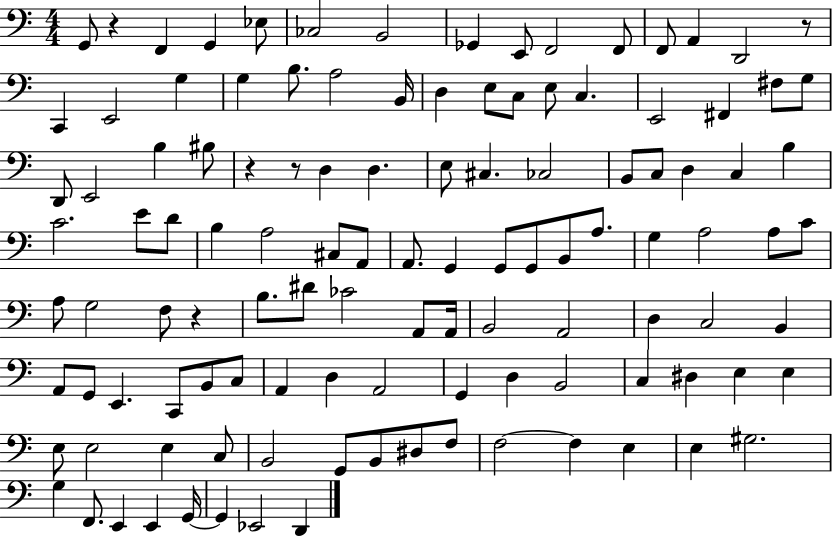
X:1
T:
M:4/4
L:1/8
K:C clef=bass
G,, z2 F,,2 G,,2 _E, | _C,4 B,,4 | _G,,2 E,, F,,4 F,, | F,, A,,2 D,,4 z |
C,,2 E,,4 G,2 | G,2 B,3/2 A,4 B,,/2 | D,2 E, C, E, C,3 | E,,4 ^F,,2 ^F, G, |
D,, E,,4 B,2 ^B, | z2 z D,2 D,3 | E, ^C,3 _C,4 | B,, C, D,2 C,2 B,2 |
C6 E D | B,2 A,4 ^C, A,, | A,,3/2 G,,2 G,, G,, B,, A,3/2 | G,2 A,4 A, C |
A, G,4 F, z2 | B,3/2 ^D _C4 A,, A,,/2 | B,,4 A,,4 | D,2 C,4 B,,2 |
A,, G,, E,,3 C,, B,, C, | A,,2 D,2 A,,4 | G,,2 D,2 B,,4 | C,2 ^D,2 E,2 E,2 |
E, E,4 E,2 C, | B,,4 G,, B,, ^D, F, | F,4- F,2 E,2 | E,2 ^G,6 |
G,2 F,,3/2 E,,2 E,,2 G,,/2- | G,,2 _E,,4 D,,2 |]